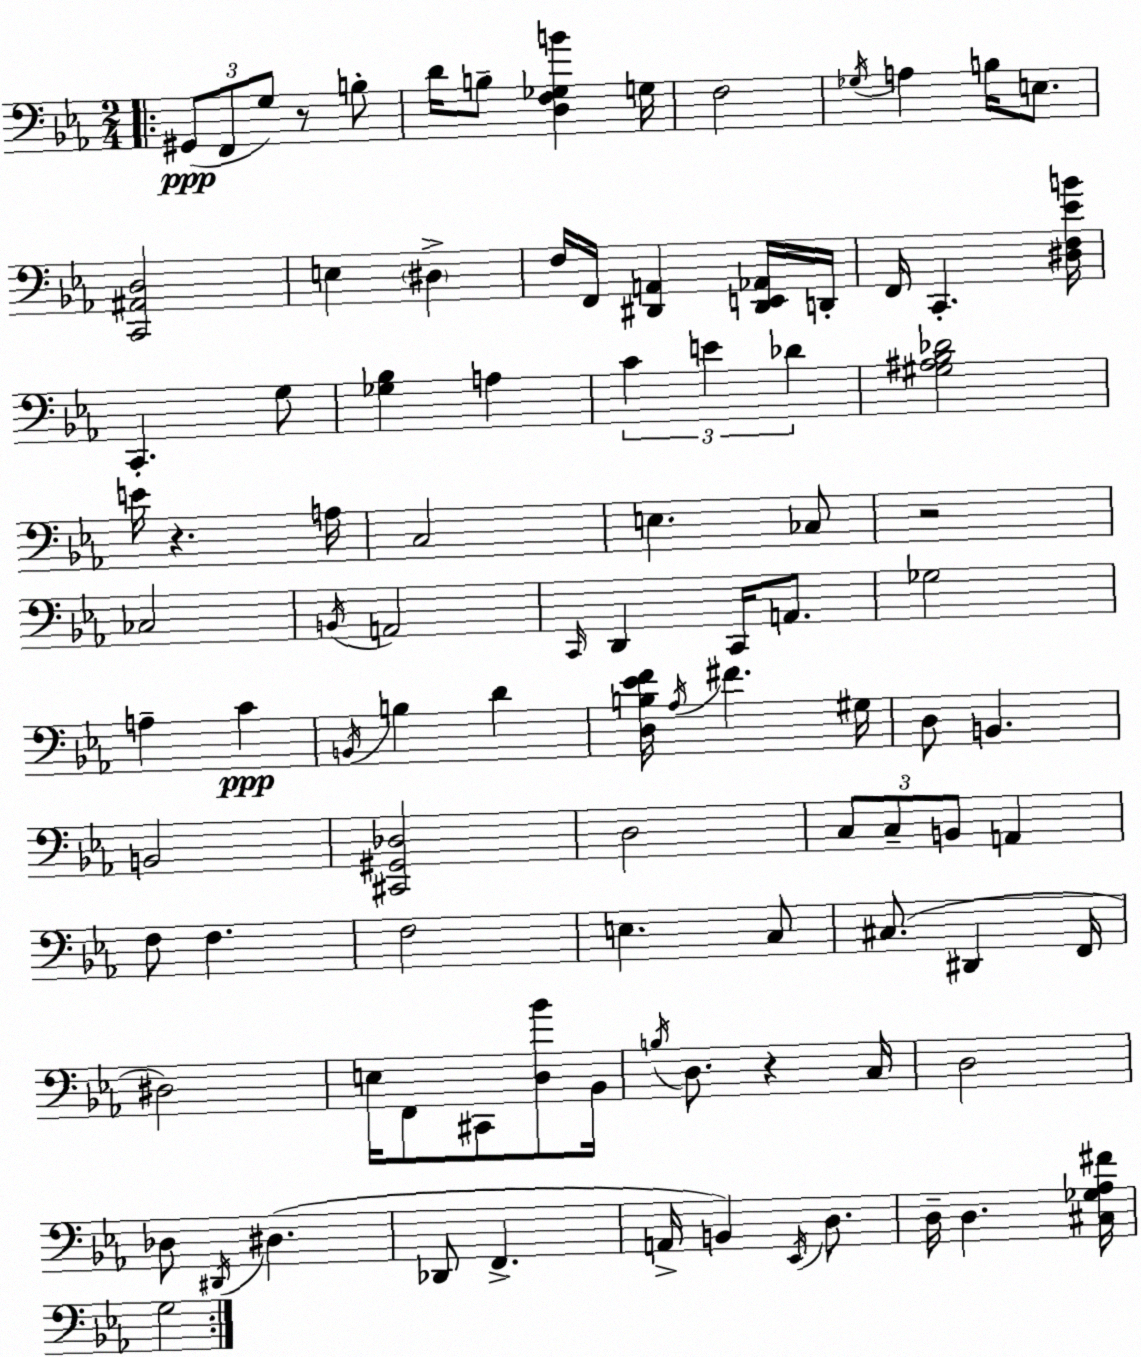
X:1
T:
M:2/4
L:1/8
K:Cm clef=bass
|: (3(!ppp!^G,, F,, =G,) z .=B, | D/2 !tenuto!=B, [D,F,_G,=B]2 =G,/2 | F,4 | {/_G,/2} =A,2 =B,/2 =E,3/2 |
[C,,^A,,D,]4 | =E,2 !accent!^D,2 | F,/2 F,,/2 [^D,,=A,,]2 [^D,,=E,,_A,,]/2 .=D,,/2 | F,,/2 .C,,3 [^D,F,E=B]/2 |
.C,,3 G, | [_G,B,]2 =A,2 | (3C2 =E2 _D2 | [^G,^A,B,_D]4 |
=E/2 z3 =A,/2 | C,4 | =E,3 _C, | z4 |
_C,4 | {/=B,,/2} =A,,4 | {C,,/2} D,,2 C,,/2 =A,,3/2 | _G,4 |
!tenuto!=A,2 !ppp!C2 | {/=B,,/2} =B,2 D2 | [D,=B,EF]/2 {/A,/2} ^F3 ^G,/2 | D, =B,,3 |
=B,,4 | [^C,,^G,,_D,]4 | D,4 | (3C, !tenuto!C, =B,, =A,,2 |
F, F,3 | F,4 | =E,3 C, | (^C,3/2 ^D,,2 F,,/2 |
^D,4) | =E,/2 F,, ^C,, [D,B] B,,/2 | {/=B,/2} D,3/2 z2 C,/2 | D,4 |
_D, {/^D,,/2} (^D,3 | _D,, !accent!F,,3 | !accent!=A,,/2 =B,,2) {/E,,/2} D,3/2 | !tenuto!D,/2 D,3 [^C,_G,A,^F]/2 |
G,4 :|